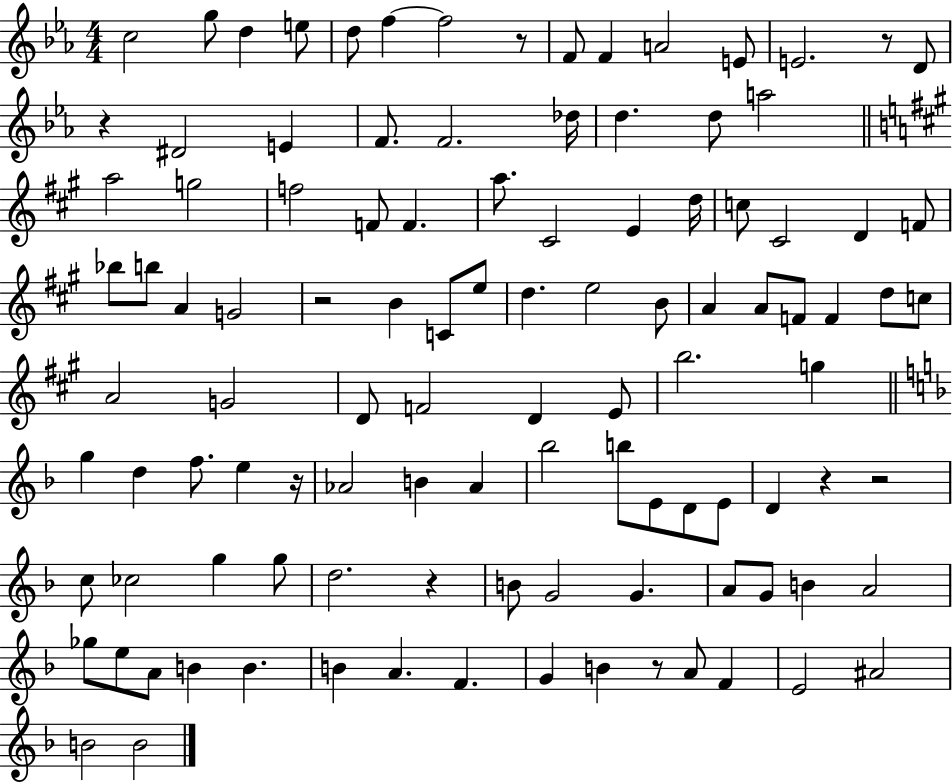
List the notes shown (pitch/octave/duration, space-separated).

C5/h G5/e D5/q E5/e D5/e F5/q F5/h R/e F4/e F4/q A4/h E4/e E4/h. R/e D4/e R/q D#4/h E4/q F4/e. F4/h. Db5/s D5/q. D5/e A5/h A5/h G5/h F5/h F4/e F4/q. A5/e. C#4/h E4/q D5/s C5/e C#4/h D4/q F4/e Bb5/e B5/e A4/q G4/h R/h B4/q C4/e E5/e D5/q. E5/h B4/e A4/q A4/e F4/e F4/q D5/e C5/e A4/h G4/h D4/e F4/h D4/q E4/e B5/h. G5/q G5/q D5/q F5/e. E5/q R/s Ab4/h B4/q Ab4/q Bb5/h B5/e E4/e D4/e E4/e D4/q R/q R/h C5/e Cb5/h G5/q G5/e D5/h. R/q B4/e G4/h G4/q. A4/e G4/e B4/q A4/h Gb5/e E5/e A4/e B4/q B4/q. B4/q A4/q. F4/q. G4/q B4/q R/e A4/e F4/q E4/h A#4/h B4/h B4/h